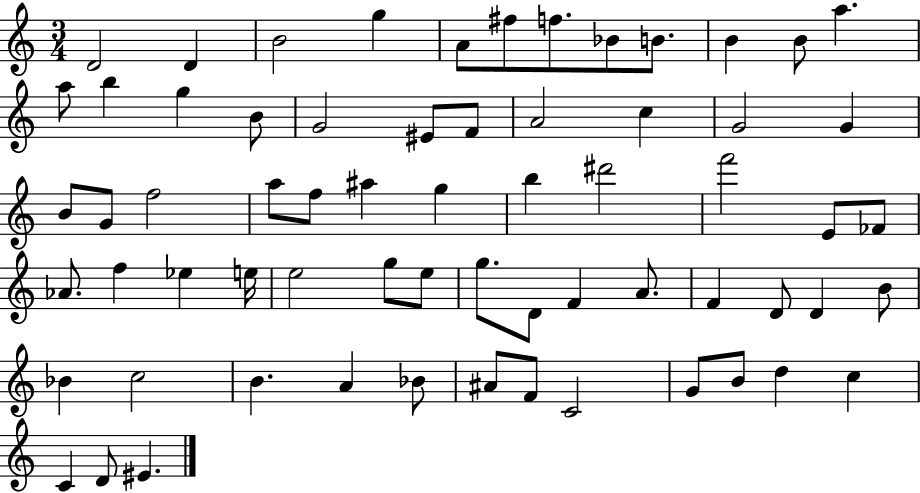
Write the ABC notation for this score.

X:1
T:
M:3/4
L:1/8
K:C
D4 D2 | B4 g2 | A ^f =f3/2 _B =B3/2 | B2 B a3 |
a b2 g2 B | G4 ^E F | A4 c2 | G4 G2 |
B G f4 | a f ^a2 g2 | b2 ^d'4 | f'4 E _F |
_A3/2 f2 _e2 =e/2 | e4 g e | g3/2 D F2 A3/2 | F2 D D2 B |
_B2 c4 | B3 A2 _B | ^A F C4 | G B d2 c2 |
C2 D ^E3 |]